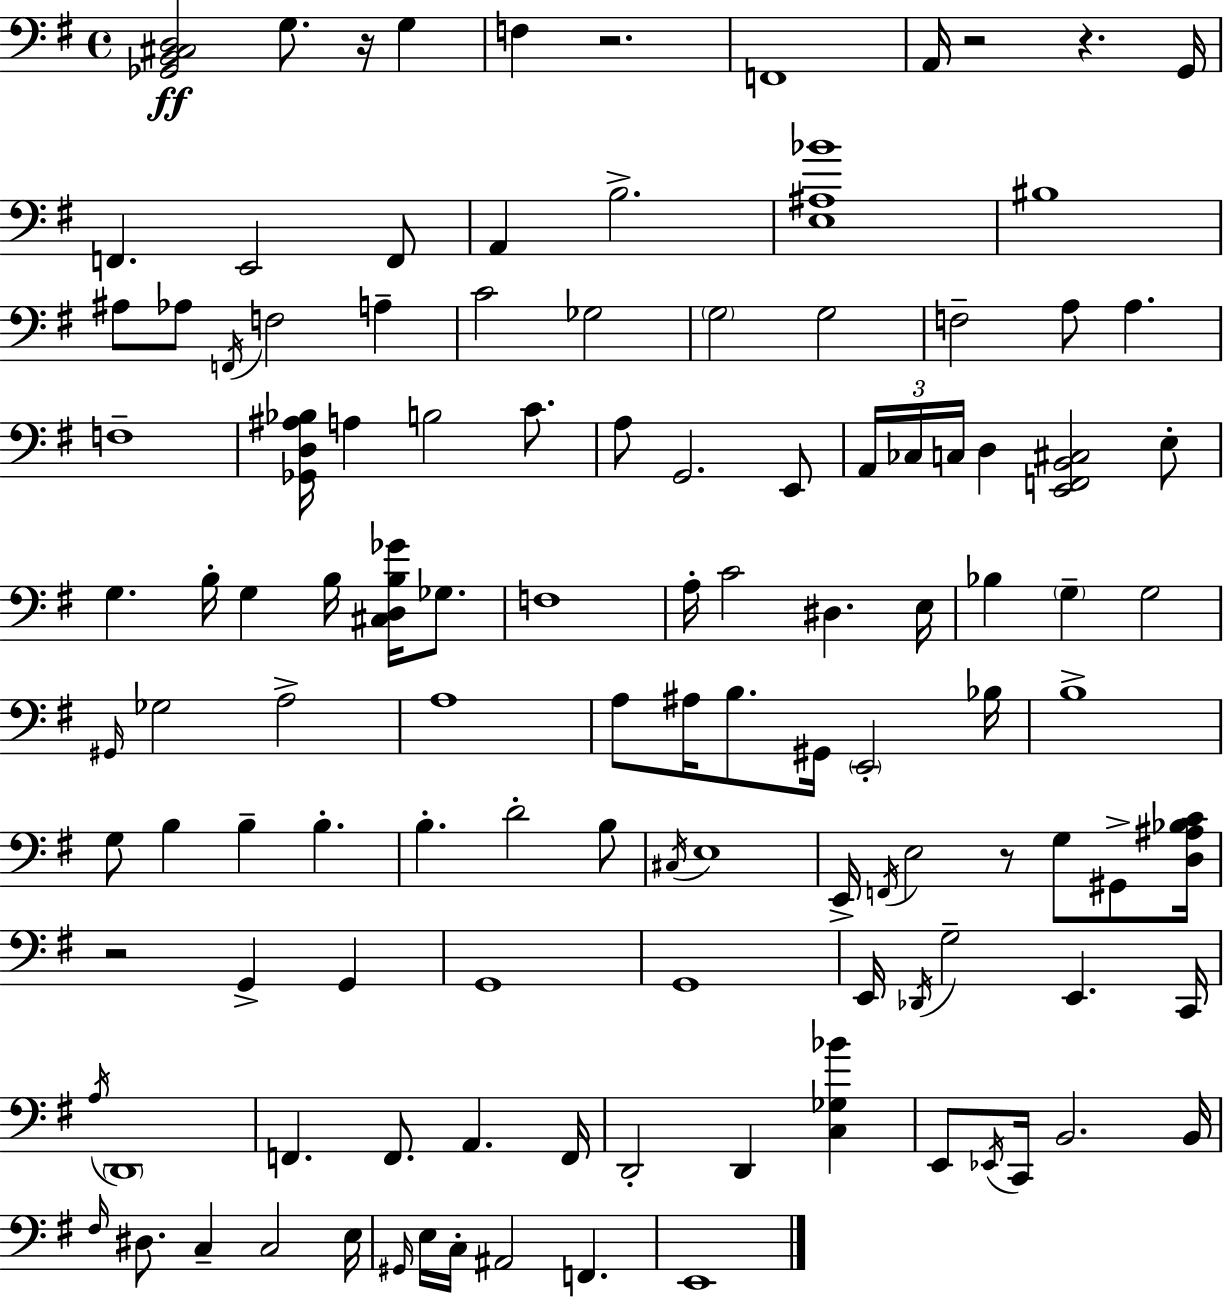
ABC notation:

X:1
T:
M:C
L:1/8
K:G clef=bass
!ff![_G,,B,,^C,D,]4 =G,3/2 z/2 =G,2 | =F,2 z6 | =F,,8 | A,,/2 z4 z3 G,,/2 |
=F,,3 E,,4 =F,, | A,,2 !accent!B,6 | [E,^A,_B]8 | ^B,8 |
^A, _A, {/=F,,/2} =F,4 !tenuto!=A,2 | C4 _G,4 | G,4 G,4 | !tenuto!=F,4 A, A,3 |
!tenuto!=F,8 | [_G,,D,^A,_B,]/2 =A,2 =B,4 C3/2 | A, G,,6 E,, | (3A,,/2 _C,/2 =C,/2 D,2 [E,,=F,,B,,^C,]4 .E, |
G,3 .B,/2 G,2 B,/2 [^C,D,B,_G]/2 _G,3/2 | =F,8 | .A,/2 C4 ^D,3 E,/2 | _B,2 !tenuto!G,2 G,4 |
{^G,,/2} _G,4 !accent!A,4 | A,8 | A, ^A,/2 B,3/2 ^G,,/2 .E,,4 _B,/2 | !accent!B,8 |
G, B,2 !tenuto!B,2 .B,3 | .B,3 .D4 B, | {/^C,/2} E,8 | !accent!E,,/2 {/=F,,/2} E,4 z G, !accent!^G,, [D,^A,_B,C]/2 |
z4 !accent!G,,2 G,,2 | G,,8 | G,,8 | E,,/2 {/_D,,/2} !tenuto!G,4 E,,3 C,,/2 |
{/A,/2} D,,8 | =F,,3 =F,,3/2 A,,3 =F,,/2 | .D,,4 D,,2 [C,_G,_B]2 | E,, {/_E,,/2} C,,/2 B,,6 B,,/2 |
{F,/2} ^D,3/2 !tenuto!C,2 C,4 E,/2 | {^G,,/2} E,/2 .C,/2 ^A,,4 =F,,3 | E,,8 |]